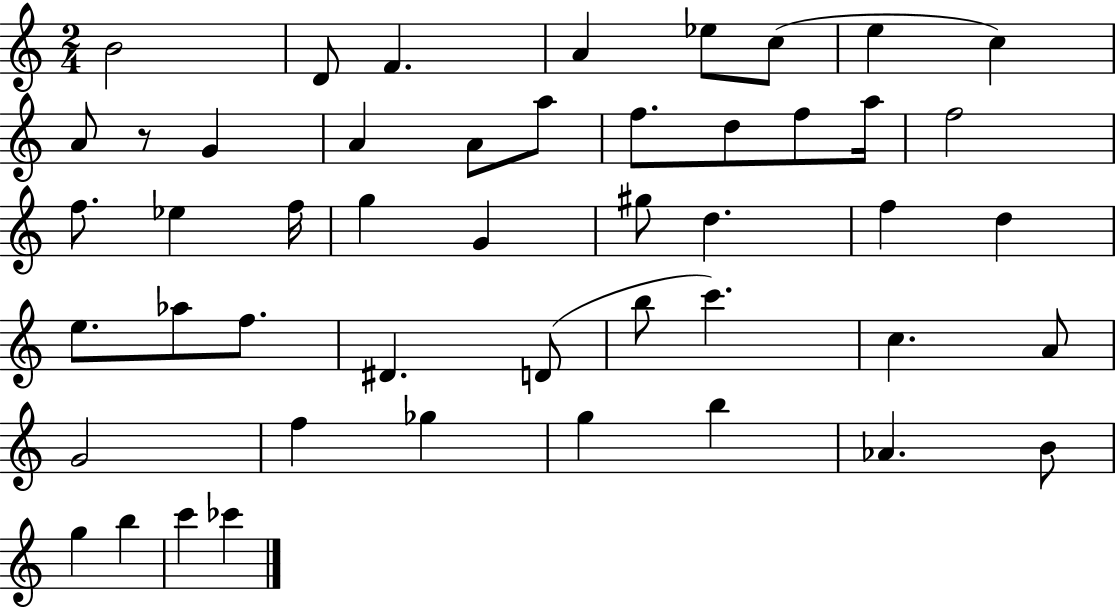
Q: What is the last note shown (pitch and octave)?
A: Cb6